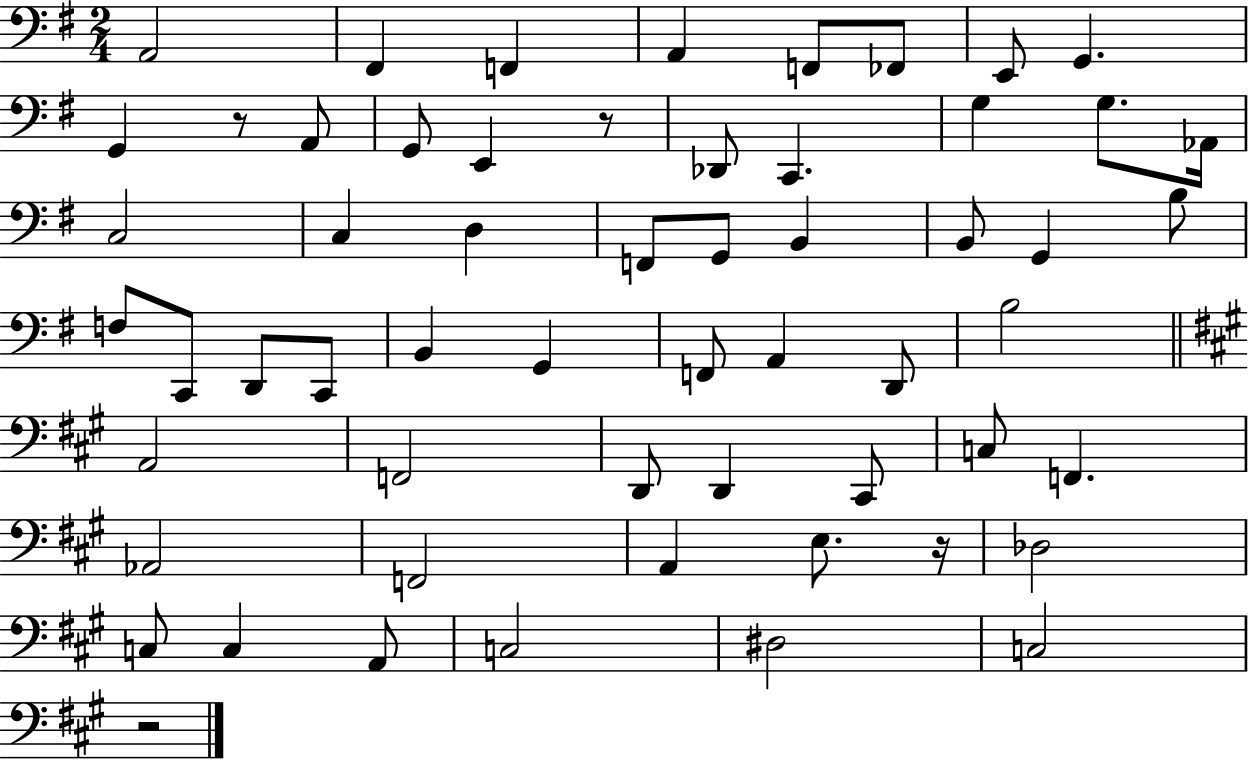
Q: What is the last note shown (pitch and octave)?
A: C3